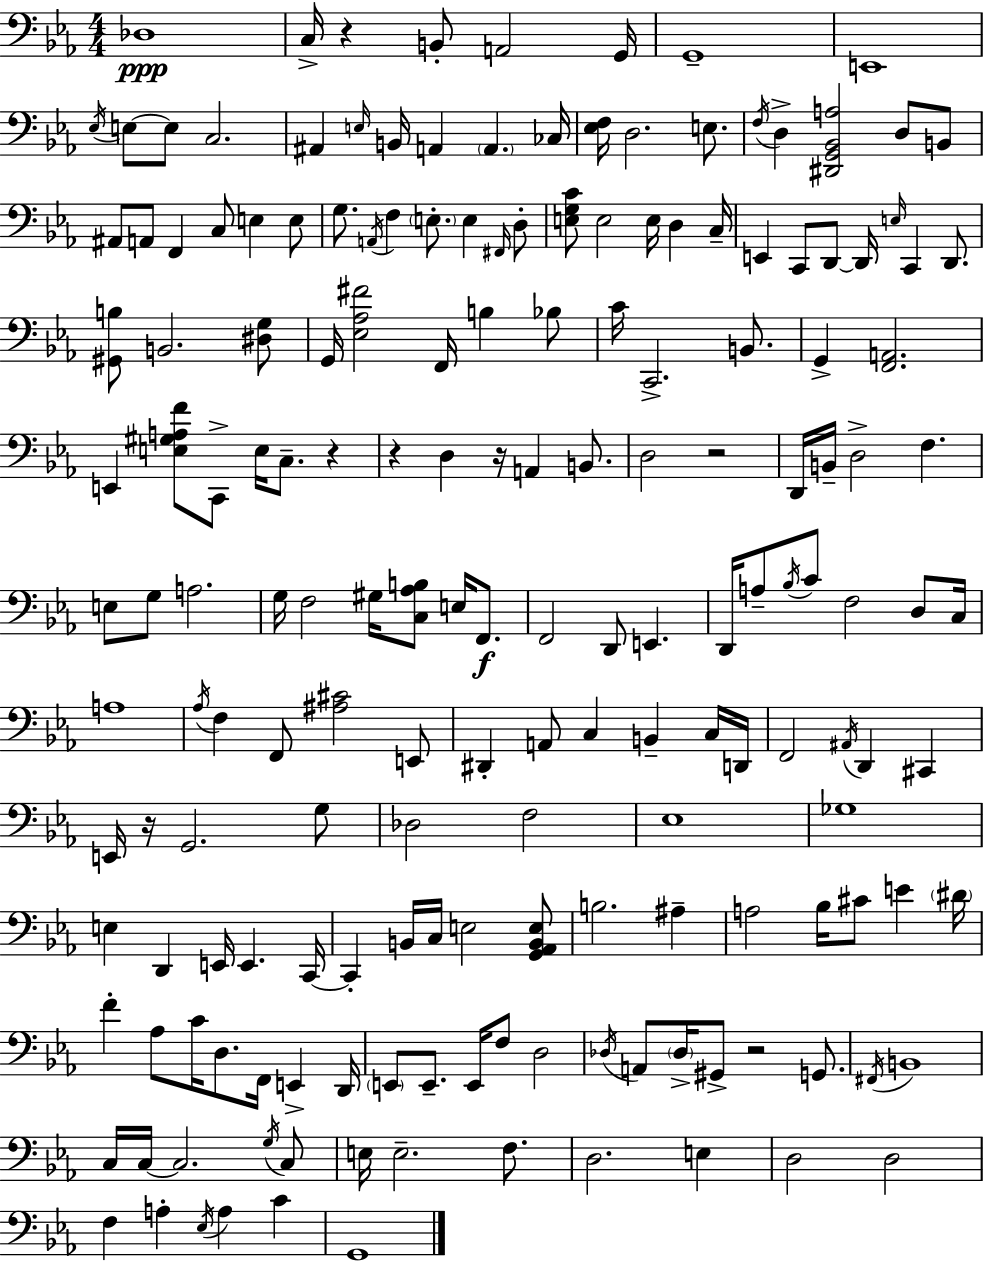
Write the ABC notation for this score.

X:1
T:
M:4/4
L:1/8
K:Cm clef=bass
!ppp!_D,8 | !accent!C,/2 z2 .=B,, =A,,4 G,,/2 | !tenuto!G,,8 | =E,,8 |
{/E,/2} =E,- =E, C,6 | ^A,,2 {=E,/2} =B,,/2 =A,,2 =A,,3 _C,/2 | [E,F,]/2 D,6 =E,3/2 | {/F,/2} !accent!D,2 [^D,,G,,B,,=A,]4 =D, =B,, |
^A,, =A,, F,,2 C, =E,2 =E, | G,3/2 {/=A,,/2} F,2 .=E,3/2 =E,2 {^F,,/2} .D, | [=E,G,C] =E,4 =E,/2 D,2 !tenuto!C,/2 | =E,,2 C,, D,,- D,,/2 {=E,/2} C,,2 D,,3/2 |
[^G,,=B,] =B,,6 [^D,=G,] | G,,/2 [E,A,^F]4 =F,,/2 =B,2 _B, | C/2 !accent!C,,6 =B,,3/2 | !accent!G,,2 [F,,=A,,]6 |
=E,,2 [=E,^G,=A,F] !accent!C,, =E,/2 !tenuto!C,3/2 z2 | z2 D,2 z/2 =A,,2 =B,,3/2 | D,4 z4 | D,,/2 !tenuto!=B,,/2 !accent!D,4 F,3 |
=E, G, =A,6 | G,/2 F,4 ^G,/2 [C,A,=B,] =E,/2 !f!F,,3/2 | F,,4 D,, =E,,3 | D,,/2 !tenuto!=A, {/B,/2} C F,4 D, C,/2 |
=A,8 | {/A,/2} F,2 F,, [^A,^C]4 =E,, | .^D,,2 =A,, C,2 !tenuto!=B,,2 C,/2 =D,,/2 | F,,4 {/^A,,/2} D,,2 ^C,,2 |
=E,,/2 z/2 G,,6 G, | _D,4 F,4 | E,8 | _G,8 |
=E,2 D,,2 =E,,/2 =E,,3 C,,/2- | .C,,2 =B,,/2 C,/2 =E,4 [G,,A,,=B,,=E,] | =B,6 !tenuto!^A,2 | =A,4 B,/2 ^C =E2 ^D/2 |
.F2 A, C/2 D,3/2 F,,/2 !accent!=E,,2 D,,/2 | =E,, !tenuto!=E,,3/2 =E,,/2 F, D,4 | {/_D,/2} =A,, !accent!_D,/2 !accent!^G,, z4 =G,,3/2 | {/^F,,/2} =B,,8 |
C,/2 C,/2- C,6 {/G,/2} C, | =E,/2 !tenuto!=E,6 F,3/2 | D,6 =E,2 | D,4 D,4 |
F,2 .=A,2 {/E,/2} =A,2 C2 | G,,8 |]